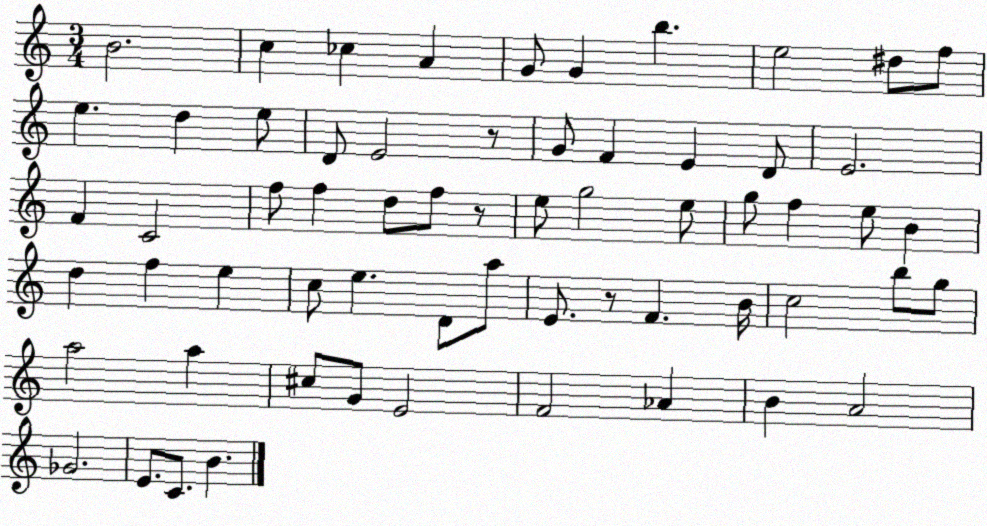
X:1
T:
M:3/4
L:1/8
K:C
B6 | c2 _c2 A2 | G G2 b3 | e4 ^d f |
e3 d2 e | D E4 z | G F2 E2 D | E6 |
F2 C4 | f f2 d f z | e g4 e | g f2 e B2 |
d2 f2 e2 | c e3 D a | E3/2 z F3 B/2 | c4 b g |
a4 a2 | ^c G E4 | F4 _A2 | B2 A4 |
_G6 | E3/2 C3/2 B3 |]